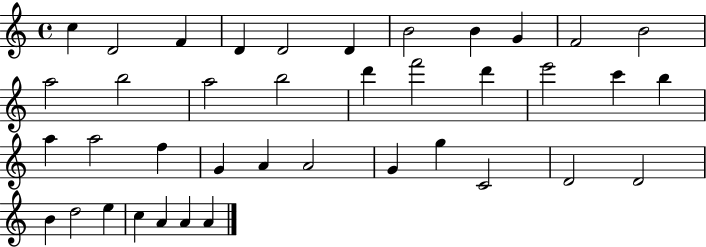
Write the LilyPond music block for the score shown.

{
  \clef treble
  \time 4/4
  \defaultTimeSignature
  \key c \major
  c''4 d'2 f'4 | d'4 d'2 d'4 | b'2 b'4 g'4 | f'2 b'2 | \break a''2 b''2 | a''2 b''2 | d'''4 f'''2 d'''4 | e'''2 c'''4 b''4 | \break a''4 a''2 f''4 | g'4 a'4 a'2 | g'4 g''4 c'2 | d'2 d'2 | \break b'4 d''2 e''4 | c''4 a'4 a'4 a'4 | \bar "|."
}